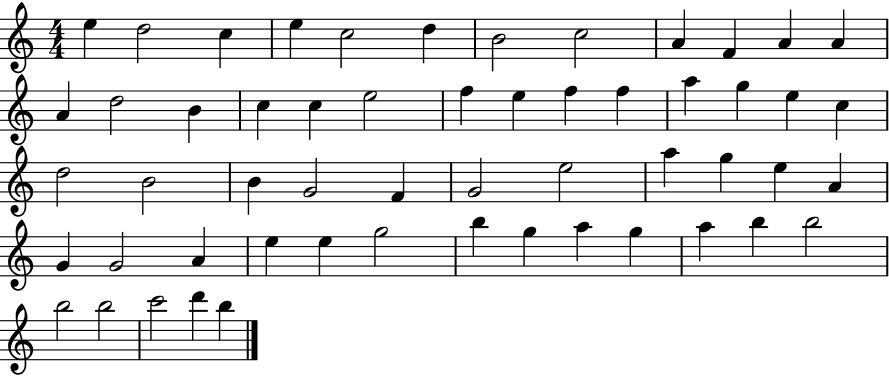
E5/q D5/h C5/q E5/q C5/h D5/q B4/h C5/h A4/q F4/q A4/q A4/q A4/q D5/h B4/q C5/q C5/q E5/h F5/q E5/q F5/q F5/q A5/q G5/q E5/q C5/q D5/h B4/h B4/q G4/h F4/q G4/h E5/h A5/q G5/q E5/q A4/q G4/q G4/h A4/q E5/q E5/q G5/h B5/q G5/q A5/q G5/q A5/q B5/q B5/h B5/h B5/h C6/h D6/q B5/q